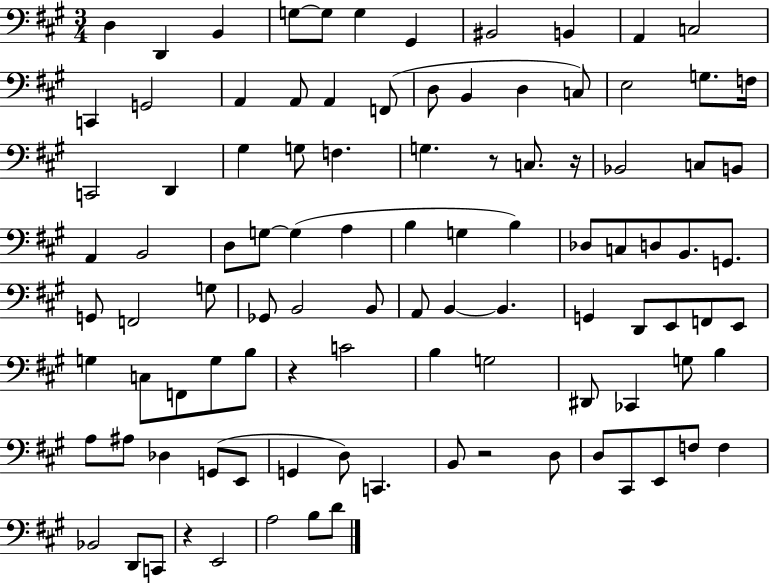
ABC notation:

X:1
T:
M:3/4
L:1/8
K:A clef=bass
D,2 D,,2 B,,2 | =G,- =G, =G,2 ^G,,2 | ^B,,4 =B,,2 | A,,2 =C,4 |
=C,,2 =G,,4 | A,,2 A,, A,,2 (=F,, | D, B,,2 D,2 =C,) | E,4 =G,3/2 =F,/2 |
=C,,4 D,,2 | G,2 =G, =F,3 | =G,3 z =C,3/2 z/2 | _B,,4 =C, =B,, |
A,,2 B,,4 | D, =G,- (=G,2 A,2 | B,2 =G,2 B,2) | _D, =C, =D, B,,3/2 =G,,3/2 |
=G,, =F,,4 =G, | _G,, B,,4 B,, | A,, B,,2- B,,3 | =G,,2 D,, E,, =F,, E,, |
=G,2 =C, =F,, =G, B, | z2 =C4 | B,2 =G,4 | ^D,, _C,,2 =G, B,2 |
A, ^A, _D,2 (=G,, E,, | =G,,2 D,) =C,,3 | B,, z4 D, | D, C,, E,, =F, =F,2 |
_B,,4 D,, =C,, | z2 E,,4 | A,4 B, D |]